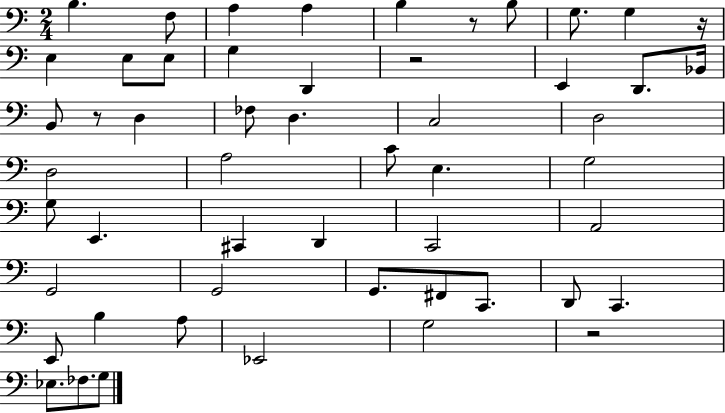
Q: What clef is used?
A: bass